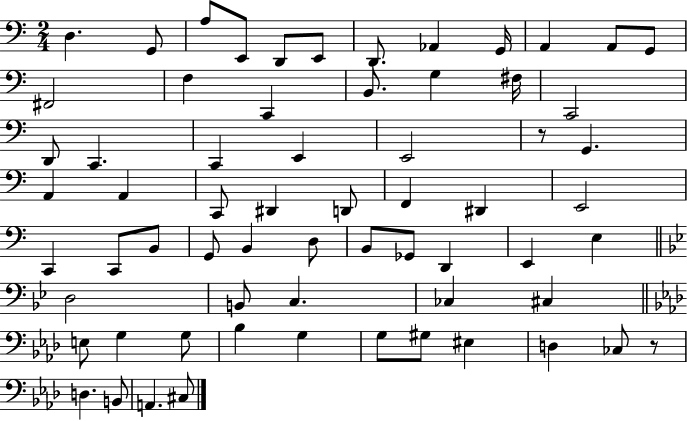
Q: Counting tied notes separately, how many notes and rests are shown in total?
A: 65